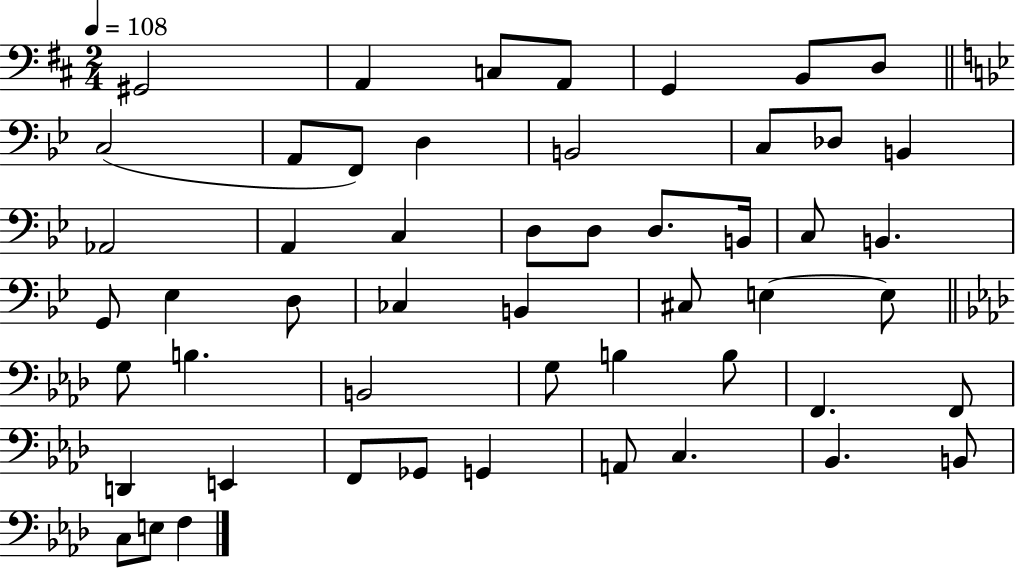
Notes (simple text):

G#2/h A2/q C3/e A2/e G2/q B2/e D3/e C3/h A2/e F2/e D3/q B2/h C3/e Db3/e B2/q Ab2/h A2/q C3/q D3/e D3/e D3/e. B2/s C3/e B2/q. G2/e Eb3/q D3/e Cb3/q B2/q C#3/e E3/q E3/e G3/e B3/q. B2/h G3/e B3/q B3/e F2/q. F2/e D2/q E2/q F2/e Gb2/e G2/q A2/e C3/q. Bb2/q. B2/e C3/e E3/e F3/q